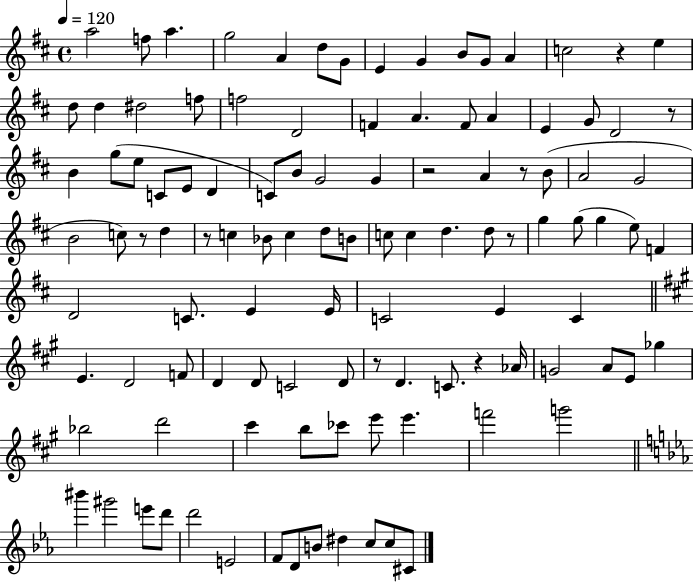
A5/h F5/e A5/q. G5/h A4/q D5/e G4/e E4/q G4/q B4/e G4/e A4/q C5/h R/q E5/q D5/e D5/q D#5/h F5/e F5/h D4/h F4/q A4/q. F4/e A4/q E4/q G4/e D4/h R/e B4/q G5/e E5/e C4/e E4/e D4/q C4/e B4/e G4/h G4/q R/h A4/q R/e B4/e A4/h G4/h B4/h C5/e R/e D5/q R/e C5/q Bb4/e C5/q D5/e B4/e C5/e C5/q D5/q. D5/e R/e G5/q G5/e G5/q E5/e F4/q D4/h C4/e. E4/q E4/s C4/h E4/q C4/q E4/q. D4/h F4/e D4/q D4/e C4/h D4/e R/e D4/q. C4/e. R/q Ab4/s G4/h A4/e E4/e Gb5/q Bb5/h D6/h C#6/q B5/e Cb6/e E6/e E6/q. F6/h G6/h B#6/q G#6/h E6/e D6/e D6/h E4/h F4/e D4/e B4/e D#5/q C5/e C5/e C#4/e